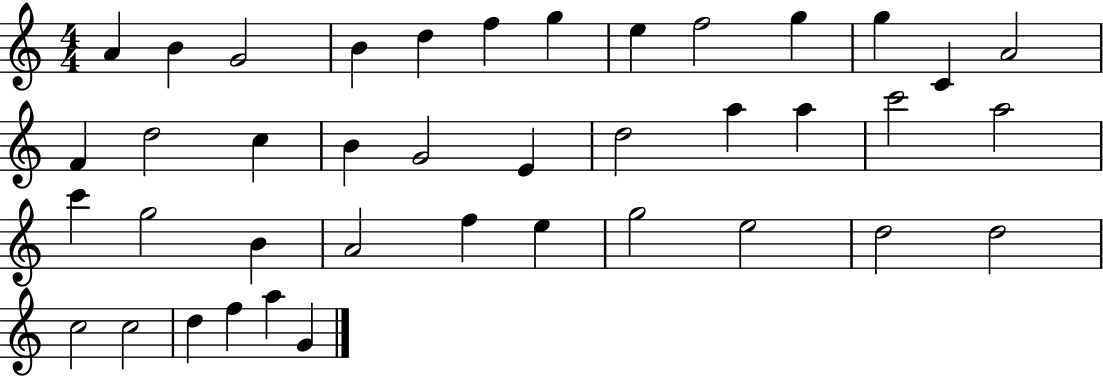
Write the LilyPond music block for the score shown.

{
  \clef treble
  \numericTimeSignature
  \time 4/4
  \key c \major
  a'4 b'4 g'2 | b'4 d''4 f''4 g''4 | e''4 f''2 g''4 | g''4 c'4 a'2 | \break f'4 d''2 c''4 | b'4 g'2 e'4 | d''2 a''4 a''4 | c'''2 a''2 | \break c'''4 g''2 b'4 | a'2 f''4 e''4 | g''2 e''2 | d''2 d''2 | \break c''2 c''2 | d''4 f''4 a''4 g'4 | \bar "|."
}